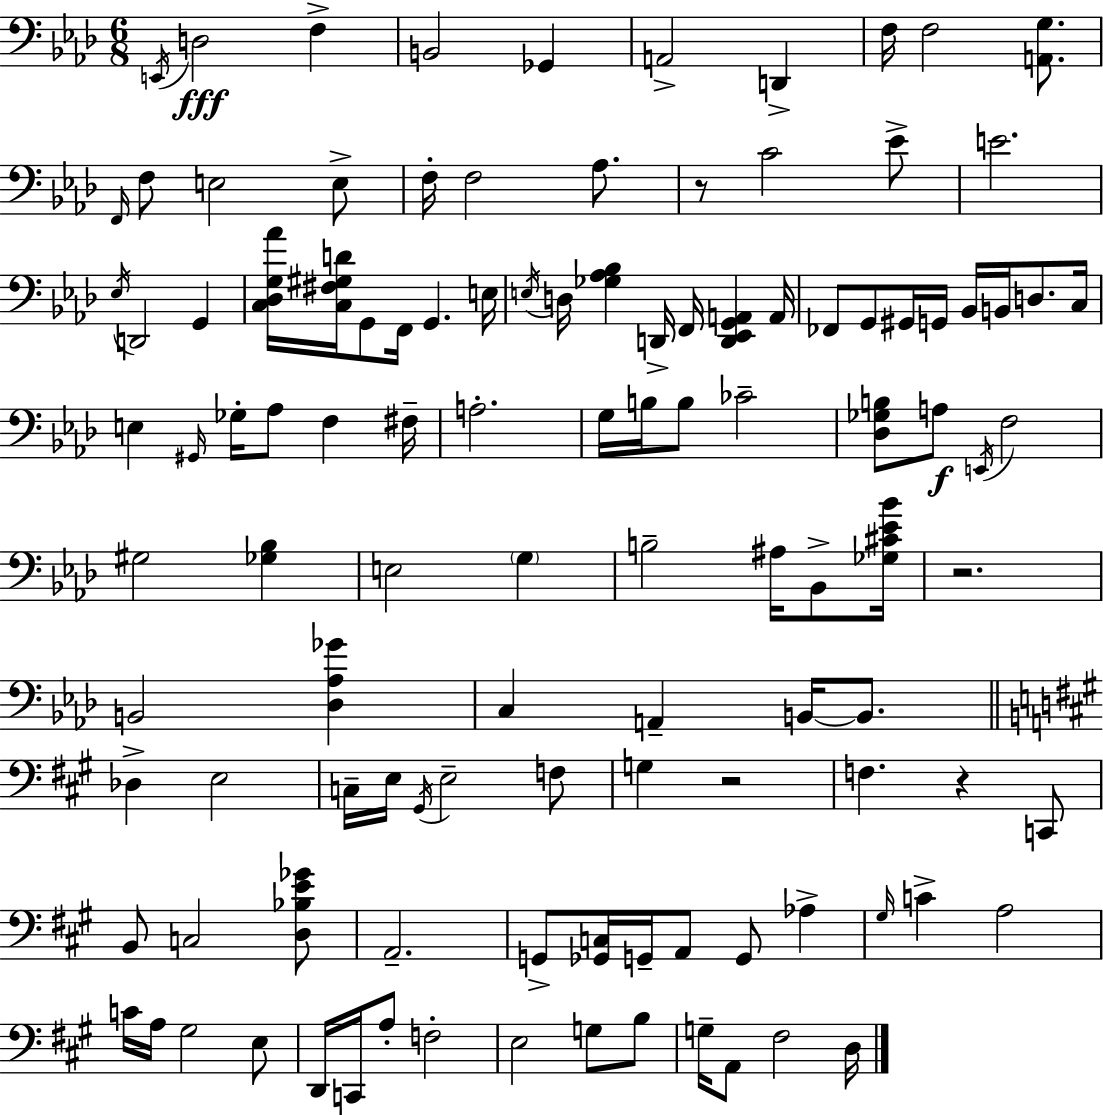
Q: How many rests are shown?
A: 4